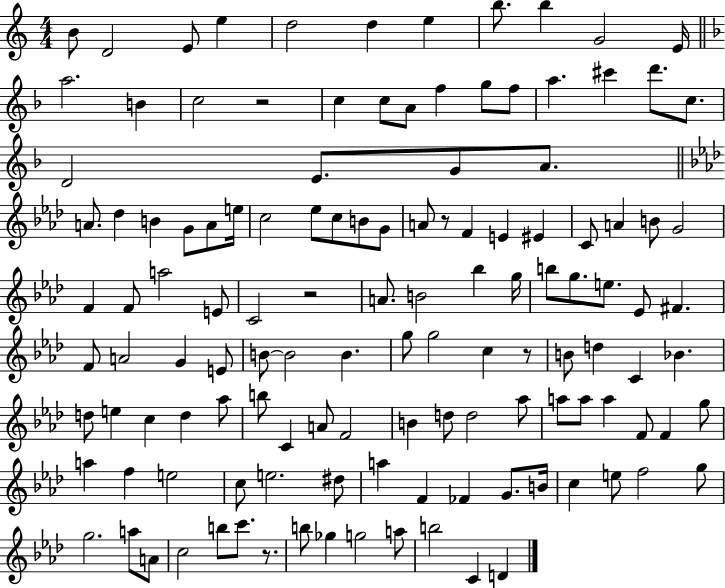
{
  \clef treble
  \numericTimeSignature
  \time 4/4
  \key c \major
  b'8 d'2 e'8 e''4 | d''2 d''4 e''4 | b''8. b''4 g'2 e'16 | \bar "||" \break \key d \minor a''2. b'4 | c''2 r2 | c''4 c''8 a'8 f''4 g''8 f''8 | a''4. cis'''4 d'''8. c''8. | \break d'2 e'8. g'8 a'8. | \bar "||" \break \key f \minor a'8. des''4 b'4 g'8 a'8 e''16 | c''2 ees''8 c''8 b'8 g'8 | a'8 r8 f'4 e'4 eis'4 | c'8 a'4 b'8 g'2 | \break f'4 f'8 a''2 e'8 | c'2 r2 | a'8. b'2 bes''4 g''16 | b''8 g''8. e''8. ees'8 fis'4. | \break f'8 a'2 g'4 e'8 | b'8~ b'2 b'4. | g''8 g''2 c''4 r8 | b'8 d''4 c'4 bes'4. | \break d''8 e''4 c''4 d''4 aes''8 | b''8 c'4 a'8 f'2 | b'4 d''8 d''2 aes''8 | a''8 a''8 a''4 f'8 f'4 g''8 | \break a''4 f''4 e''2 | c''8 e''2. dis''8 | a''4 f'4 fes'4 g'8. b'16 | c''4 e''8 f''2 g''8 | \break g''2. a''8 a'8 | c''2 b''8 c'''8. r8. | b''8 ges''4 g''2 a''8 | b''2 c'4 d'4 | \break \bar "|."
}